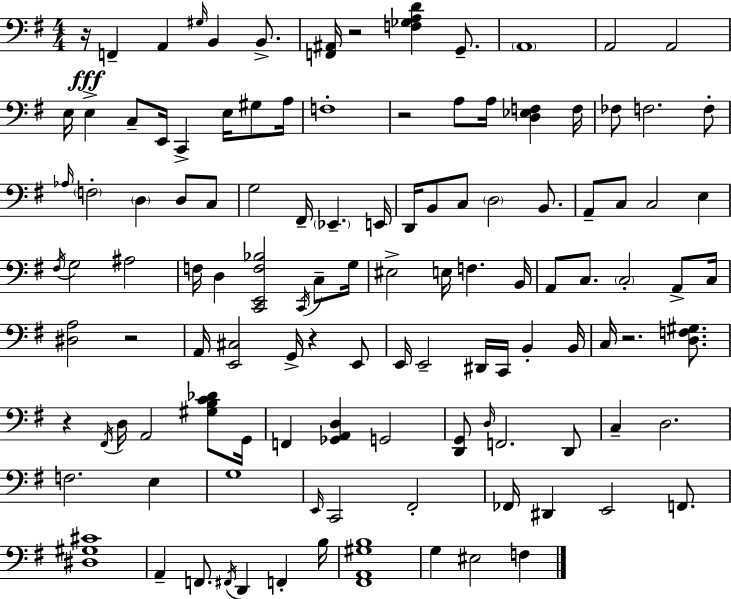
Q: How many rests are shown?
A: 7